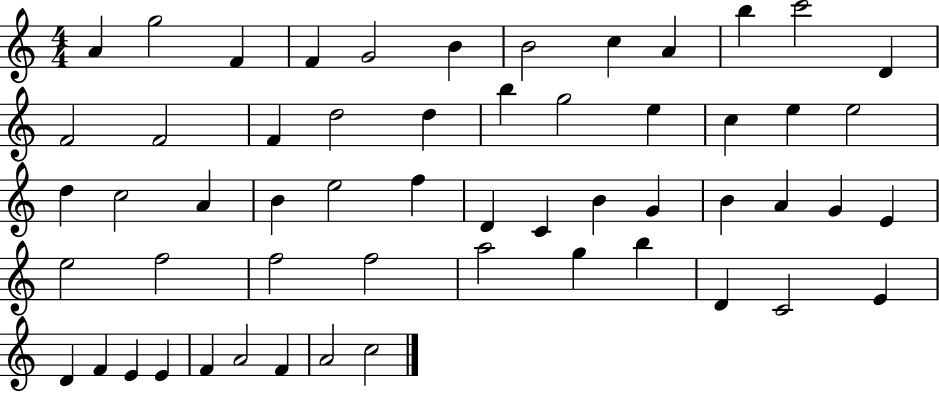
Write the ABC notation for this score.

X:1
T:
M:4/4
L:1/8
K:C
A2 g4 F2 | F2 G4 B2 | B4 c2 A2 | b2 c'4 D2 |
F4 F4 | F2 d4 d2 | b2 g4 e2 | c2 e2 e4 |
d2 c4 A2 | B2 e4 f2 | D2 C2 B2 G2 | B2 A2 G2 E2 |
e4 f4 | f4 f4 | a4 g2 b2 | D2 C4 E2 |
D2 F2 E2 E2 | F2 A4 F2 | A4 c4 |]